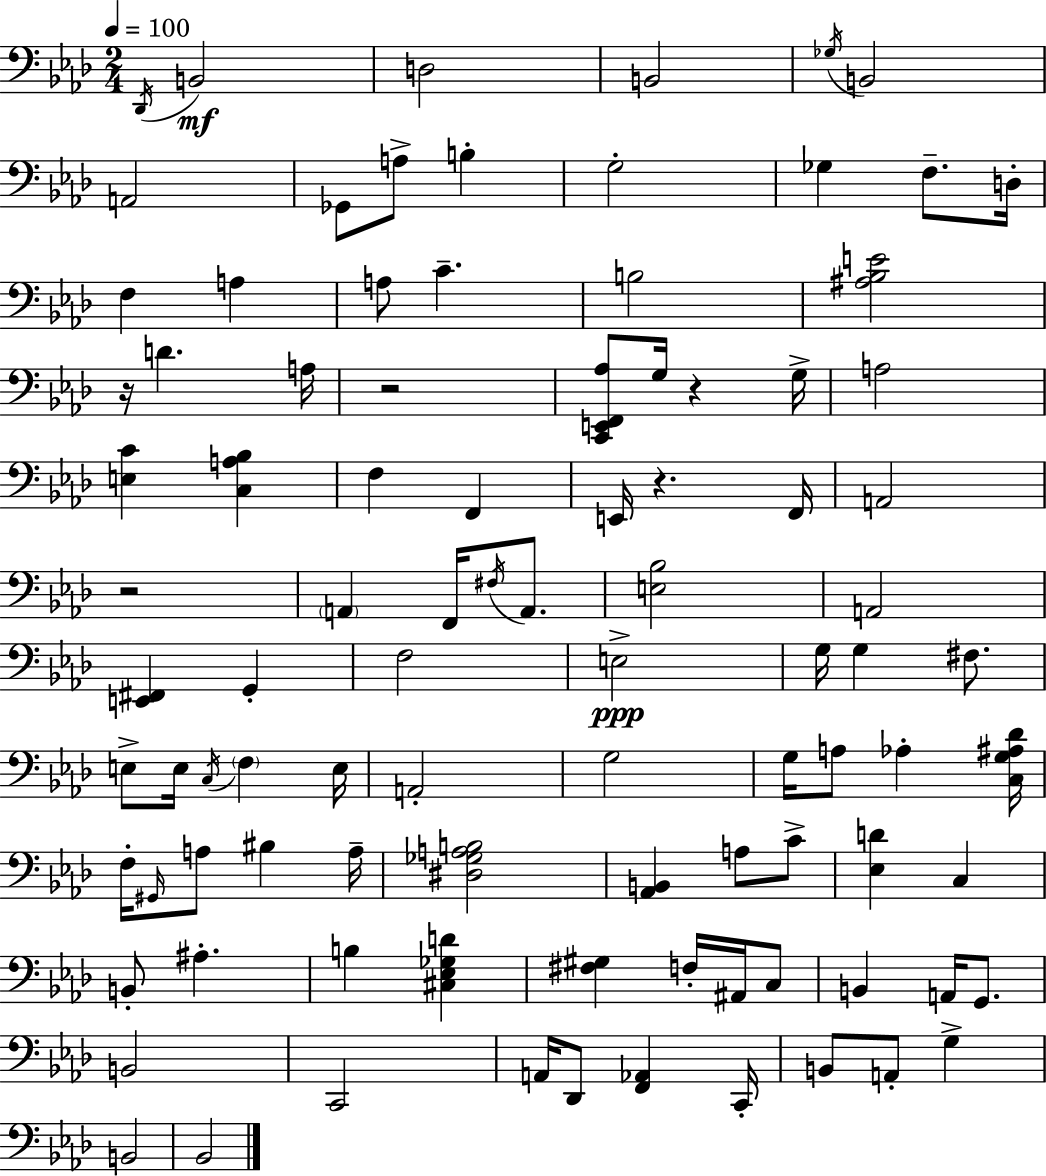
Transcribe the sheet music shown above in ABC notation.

X:1
T:
M:2/4
L:1/8
Q:1/4=100
K:Ab clef=bass
{/D,,/2} !mf!=B,,4 | =D,4 | =B,,4 | {/_G,/2} =B,,4 |
=A,,4 | _G,, !accent!=A, .=B,2 | .G,4 | _G,2 !tenuto!F,3/2 .=D,/2 |
F,2 =A,2 | =A, !tenuto!C3 | =B,4 | [^A,B,=E]4 |
z/2 =D3 =A,/2 | z4 | [C,,=E,,F,,A,] G,/2 z2 !accent!G,/2 | =A,4 |
[=E,C]2 [C,=A,B,]2 | F,2 F,,2 | =E,,/2 z3 F,,/2 | =A,,4 |
z4 | =A,,2 F,,/2 {/^F,/2} =A,,3/2 | [=E,B,]4 | =A,,4 |
[=E,,^F,,]2 .G,,2 | F,4 | !ppp!!accent!=E,4 | G,/2 G,2 ^F,3/2 |
!accent!=E, =E,/2 {/C,/2} F,2 =E,/2 | .=A,,4 | G,4 | G,/2 =A, ._A,2 [C,G,^A,D]/2 |
.F,/2 {^G,,/2} =A, ^B,2 !tenuto!=A,/2 | [^D,_G,=A,=B,]4 | [A,,=B,,]2 =A, !accent!C | [E,=D]2 C,2 |
.=B,, .^A,3 | =B,2 [^C,E,_G,=D]2 | [^F,^G,]2 .=F,/2 ^A,,/2 C, | =B,,2 =A,,/2 G,,3/2 |
=B,,4 | C,,4 | =A,,/2 D,, [F,,_A,,]2 .C,,/2 | =B,, .=A,, !accent!G,2 |
=B,,4 | B,,4 |]